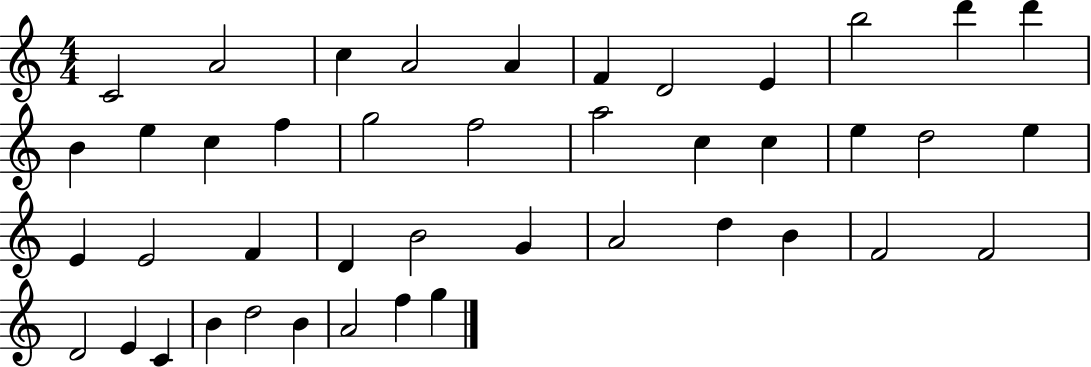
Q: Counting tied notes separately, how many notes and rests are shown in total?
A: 43